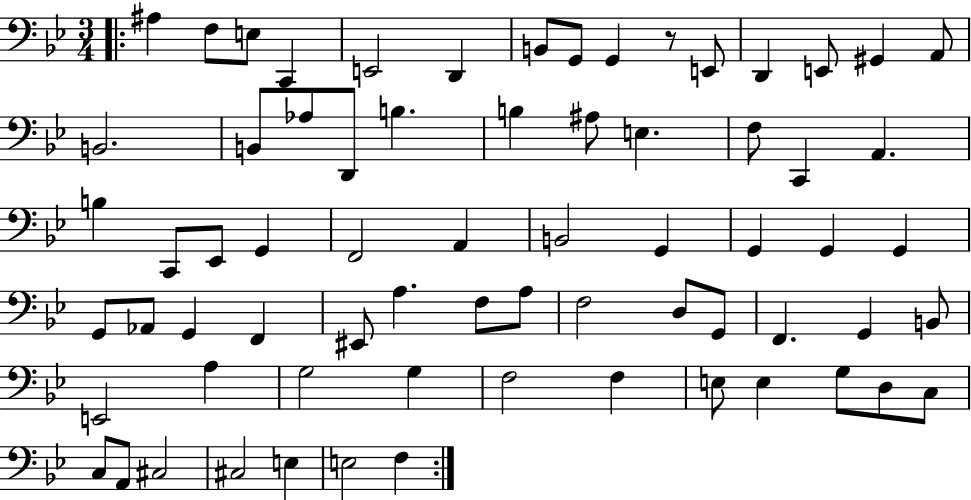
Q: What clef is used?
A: bass